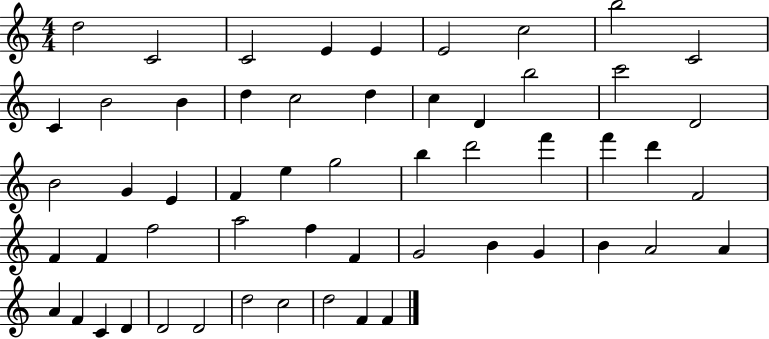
D5/h C4/h C4/h E4/q E4/q E4/h C5/h B5/h C4/h C4/q B4/h B4/q D5/q C5/h D5/q C5/q D4/q B5/h C6/h D4/h B4/h G4/q E4/q F4/q E5/q G5/h B5/q D6/h F6/q F6/q D6/q F4/h F4/q F4/q F5/h A5/h F5/q F4/q G4/h B4/q G4/q B4/q A4/h A4/q A4/q F4/q C4/q D4/q D4/h D4/h D5/h C5/h D5/h F4/q F4/q